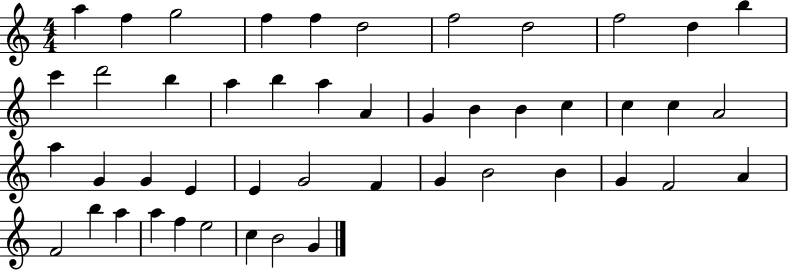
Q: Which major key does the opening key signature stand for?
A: C major